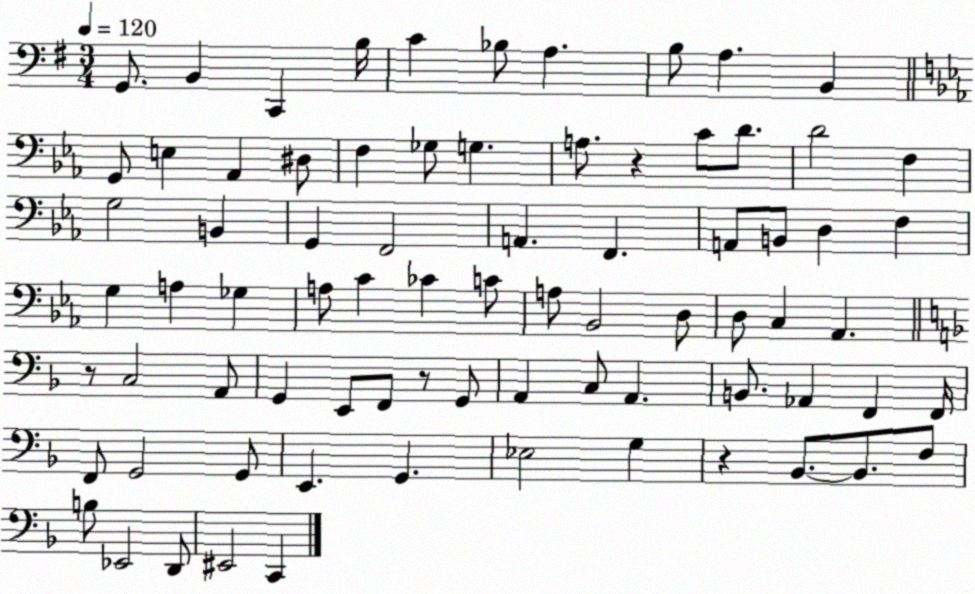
X:1
T:
M:3/4
L:1/8
Q:1/4=120
K:G clef=bass
G,,3/2 B,,2 C,,2 B,/2 | C2 _B, A,3 | B, A,3 B,,2 ||
K:Eb clef=bass
G,, =E,2 A,,2 ^D, | F,2 _G, =G,3 | =A,3/2 z2 C D3/2 | D4 F,2 |
G,4 =B,,2 | G,,2 F,,4 | =A,,3 F,,3 | =A,, =B,, D,2 F,2 |
G,2 =A,2 _G,2 | =A, C2 _C2 =C | =A, B,,4 D, | D, C,2 A,,3 ||
K:F clef=bass
z C,4 A,, | G,,2 E,, F,, z G,, | A,,2 C, A,,3 | =B,,3/2 _A,,2 F,,2 F,,/2 |
F,, G,,4 G,, | E,,3 G,,3 | _E,4 G,2 | z2 B,,3/2- B,,3/2 F, |
=B, _E,,4 D,, | ^E,,4 C,,2 |]